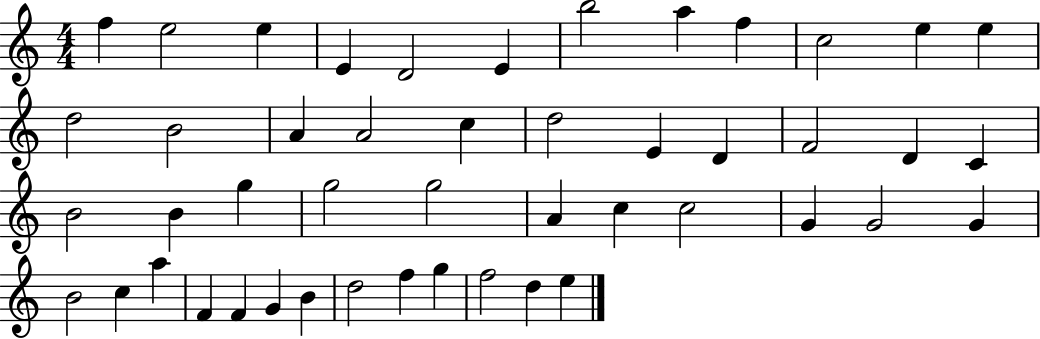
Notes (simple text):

F5/q E5/h E5/q E4/q D4/h E4/q B5/h A5/q F5/q C5/h E5/q E5/q D5/h B4/h A4/q A4/h C5/q D5/h E4/q D4/q F4/h D4/q C4/q B4/h B4/q G5/q G5/h G5/h A4/q C5/q C5/h G4/q G4/h G4/q B4/h C5/q A5/q F4/q F4/q G4/q B4/q D5/h F5/q G5/q F5/h D5/q E5/q